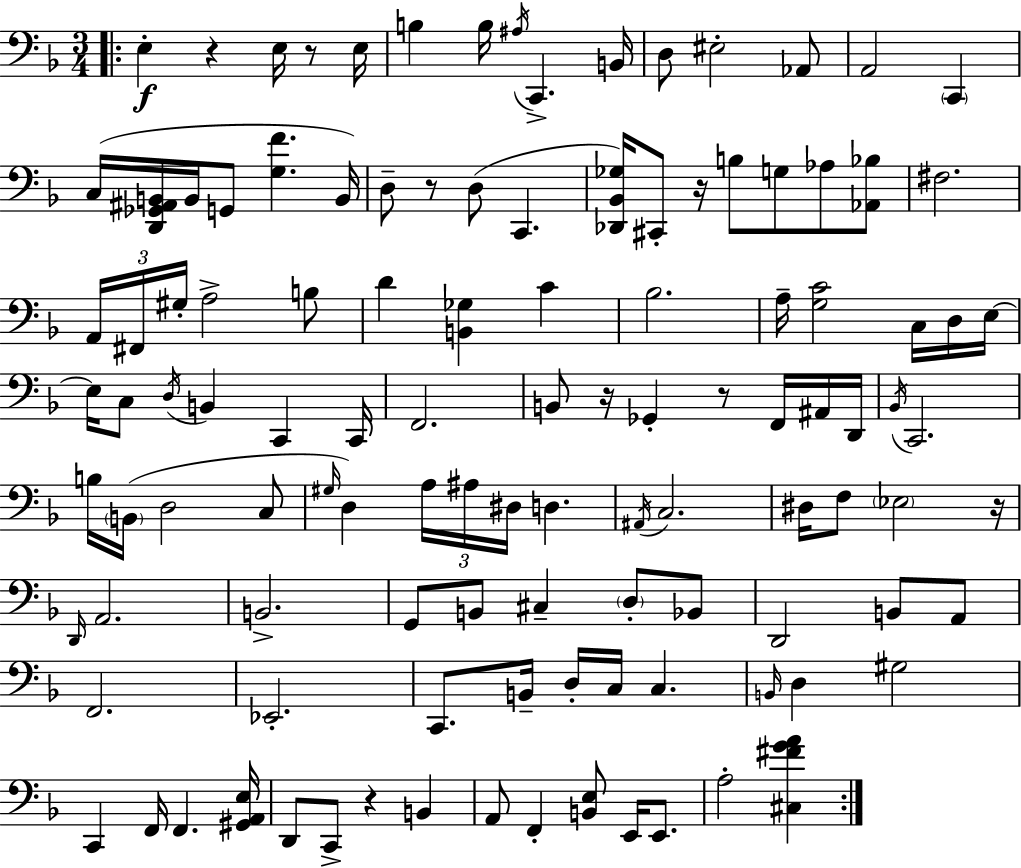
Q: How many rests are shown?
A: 8